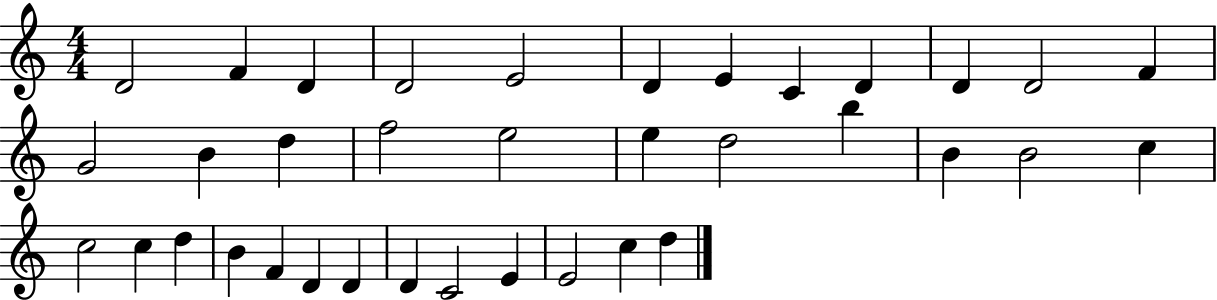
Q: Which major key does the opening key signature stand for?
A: C major